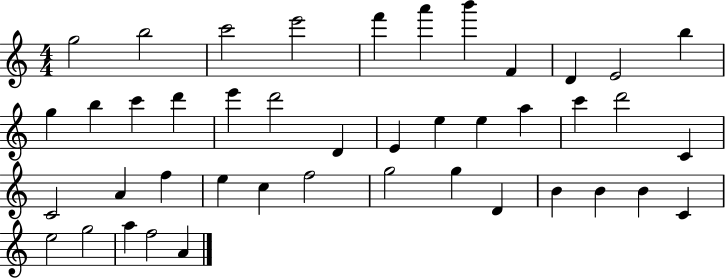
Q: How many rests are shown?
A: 0